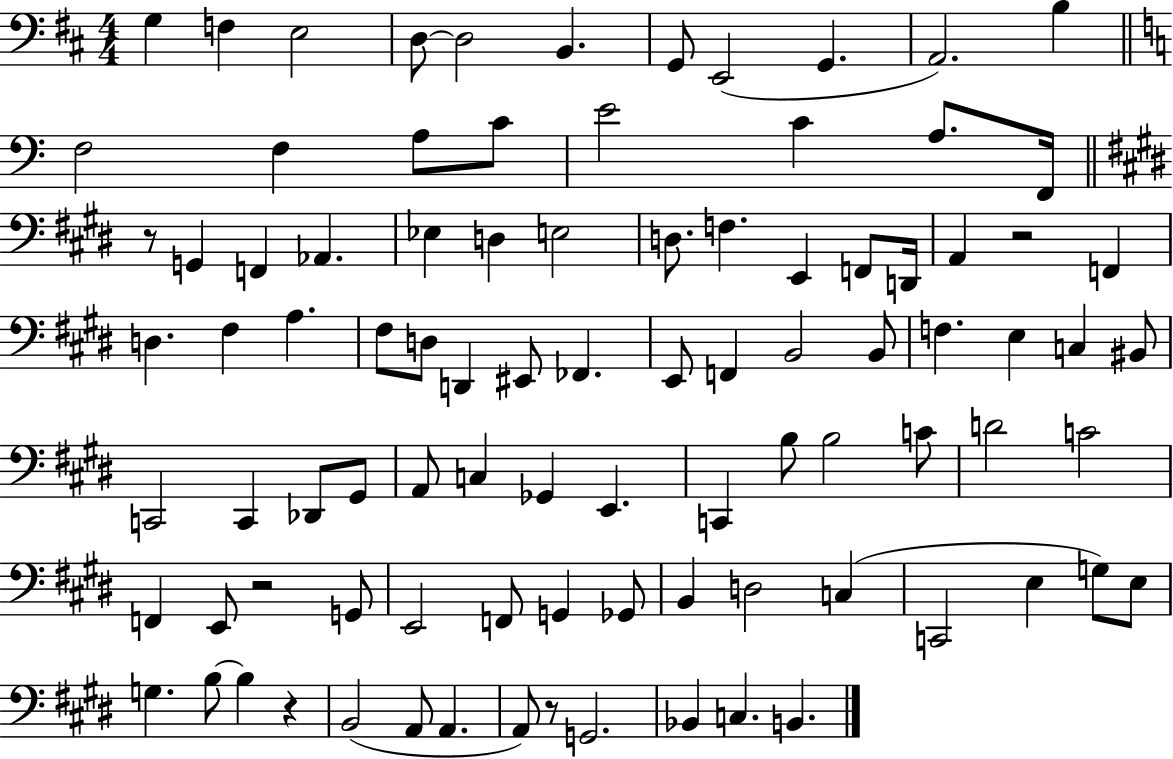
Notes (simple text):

G3/q F3/q E3/h D3/e D3/h B2/q. G2/e E2/h G2/q. A2/h. B3/q F3/h F3/q A3/e C4/e E4/h C4/q A3/e. F2/s R/e G2/q F2/q Ab2/q. Eb3/q D3/q E3/h D3/e. F3/q. E2/q F2/e D2/s A2/q R/h F2/q D3/q. F#3/q A3/q. F#3/e D3/e D2/q E#2/e Fb2/q. E2/e F2/q B2/h B2/e F3/q. E3/q C3/q B#2/e C2/h C2/q Db2/e G#2/e A2/e C3/q Gb2/q E2/q. C2/q B3/e B3/h C4/e D4/h C4/h F2/q E2/e R/h G2/e E2/h F2/e G2/q Gb2/e B2/q D3/h C3/q C2/h E3/q G3/e E3/e G3/q. B3/e B3/q R/q B2/h A2/e A2/q. A2/e R/e G2/h. Bb2/q C3/q. B2/q.